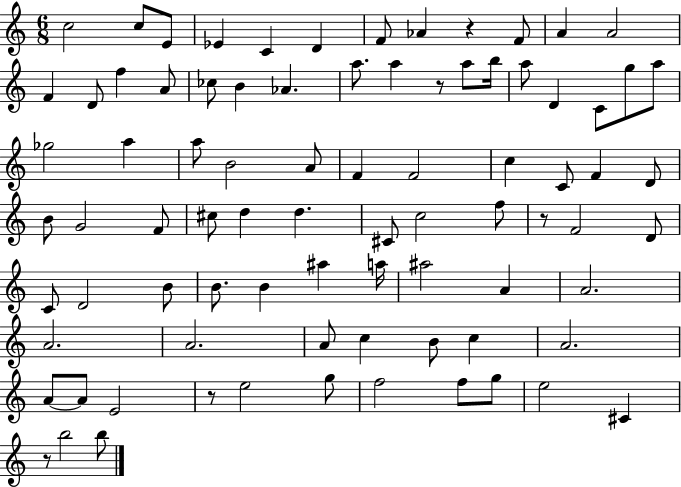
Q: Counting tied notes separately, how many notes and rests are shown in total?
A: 83